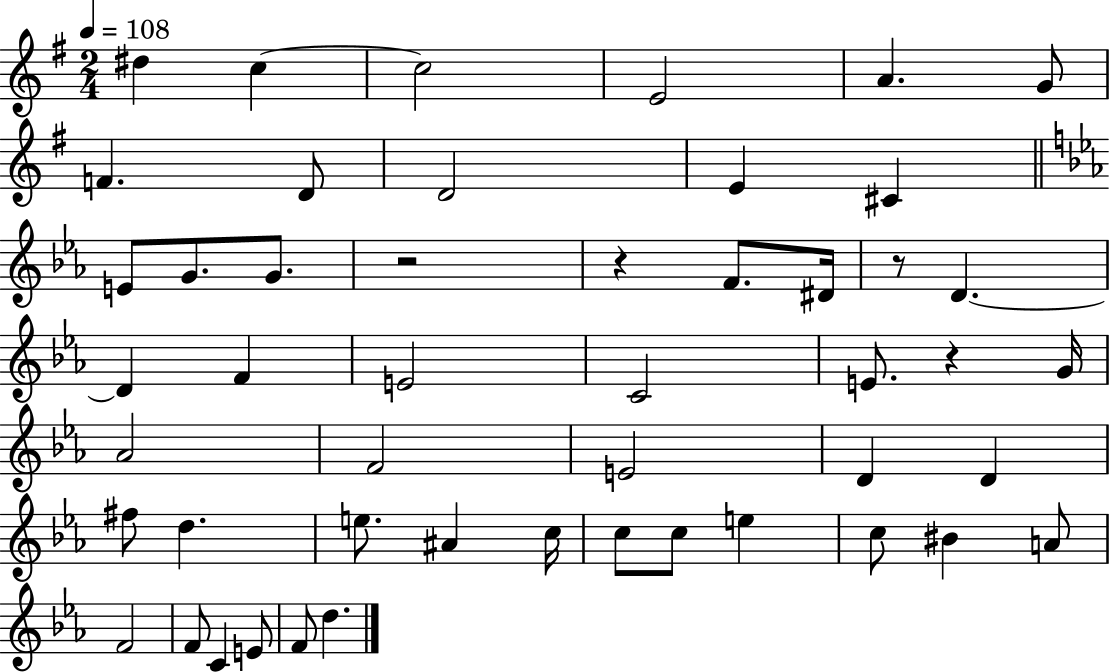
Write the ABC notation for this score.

X:1
T:
M:2/4
L:1/8
Q:1/4=108
K:G
^d2 c2- | c4 | E4 | A3 G |
=F3 D | D4 | E2 ^C2 ||
K:Cm
=E G3/2 G3/2 | z4 | z2 F3/2 ^D/2 | z D3- |
D2 F2 | =E4 | C4 | =E3/2 z2 G/2 |
A4 | F4 | =E4 | D2 D2 |
^f d3 | =e3/2 ^A2 c/2 | c c =e2 | c ^B2 =A |
F4 | F C2 =E | F d3 |]